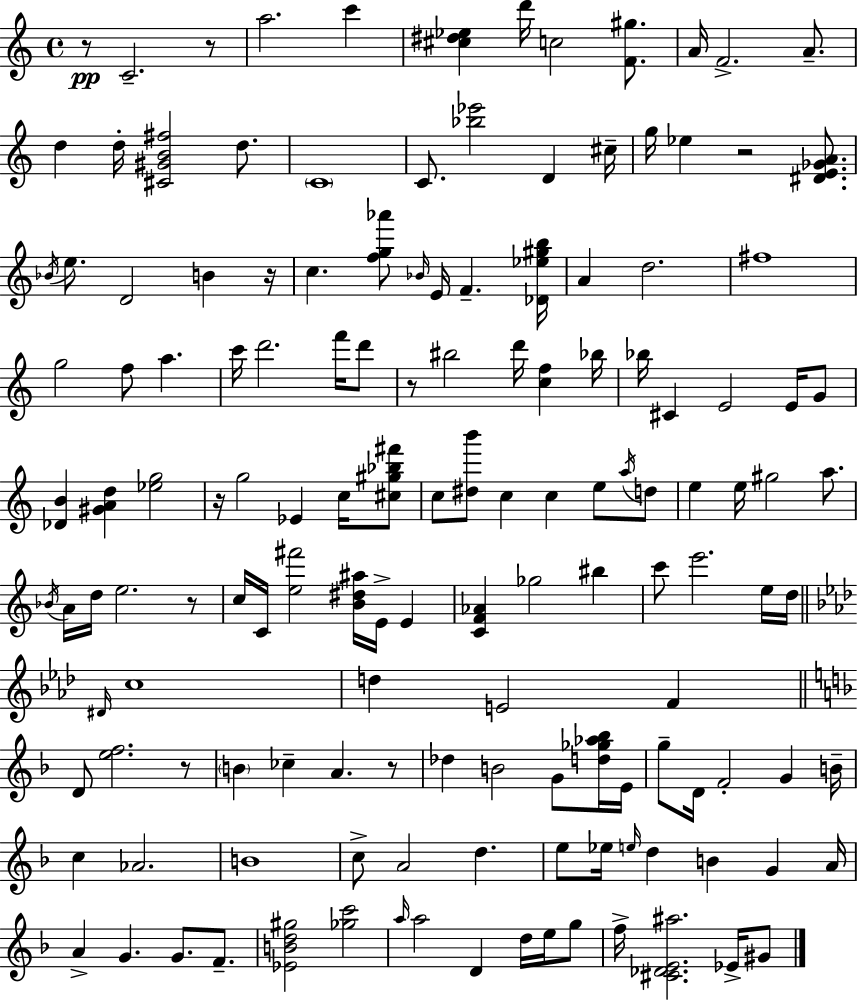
{
  \clef treble
  \time 4/4
  \defaultTimeSignature
  \key c \major
  r8\pp c'2.-- r8 | a''2. c'''4 | <cis'' dis'' ees''>4 d'''16 c''2 <f' gis''>8. | a'16 f'2.-> a'8.-- | \break d''4 d''16-. <cis' gis' b' fis''>2 d''8. | \parenthesize c'1 | c'8. <bes'' ees'''>2 d'4 cis''16-- | g''16 ees''4 r2 <dis' e' ges' a'>8. | \break \acciaccatura { bes'16 } e''8. d'2 b'4 r16 | c''4. <f'' g'' aes'''>8 \grace { bes'16 } e'16 f'4.-- <des' ees'' gis'' b''>16 | a'4 d''2. | fis''1 | \break g''2 f''8 a''4. | c'''16 d'''2. f'''16 d'''8 | r8 bis''2 d'''16 <c'' f''>4 bes''16 | bes''16 cis'4 e'2 e'16 g'8 | \break <des' b'>4 <gis' a' d''>4 <ees'' g''>2 | r16 g''2 ees'4 c''16 <cis'' gis'' bes'' fis'''>8 | c''8 <dis'' b'''>8 c''4 c''4 e''8 \acciaccatura { a''16 } d''8 | e''4 e''16 gis''2 a''8. | \break \acciaccatura { bes'16 } a'16 d''16 e''2. r8 | c''16 c'16 <e'' fis'''>2 <b' dis'' ais''>16 e'16-> e'4 | <c' f' aes'>4 ges''2 bis''4 | c'''8 e'''2. e''16 d''16 | \break \bar "||" \break \key f \minor \grace { dis'16 } c''1 | d''4 e'2 f'4 | \bar "||" \break \key f \major d'8 <e'' f''>2. r8 | \parenthesize b'4 ces''4-- a'4. r8 | des''4 b'2 g'8 <d'' ges'' aes'' bes''>16 e'16 | g''8-- d'16 f'2-. g'4 b'16-- | \break c''4 aes'2. | b'1 | c''8-> a'2 d''4. | e''8 ees''16 \grace { e''16 } d''4 b'4 g'4 a'16 | \break a'4-> g'4. g'8. f'8.-- | <ees' b' d'' gis''>2 <ges'' c'''>2 | \grace { a''16 } a''2 d'4 d''16 e''16 g''8 | f''16-> <cis' des' e' ais''>2. ees'16-> gis'8 | \break \bar "|."
}